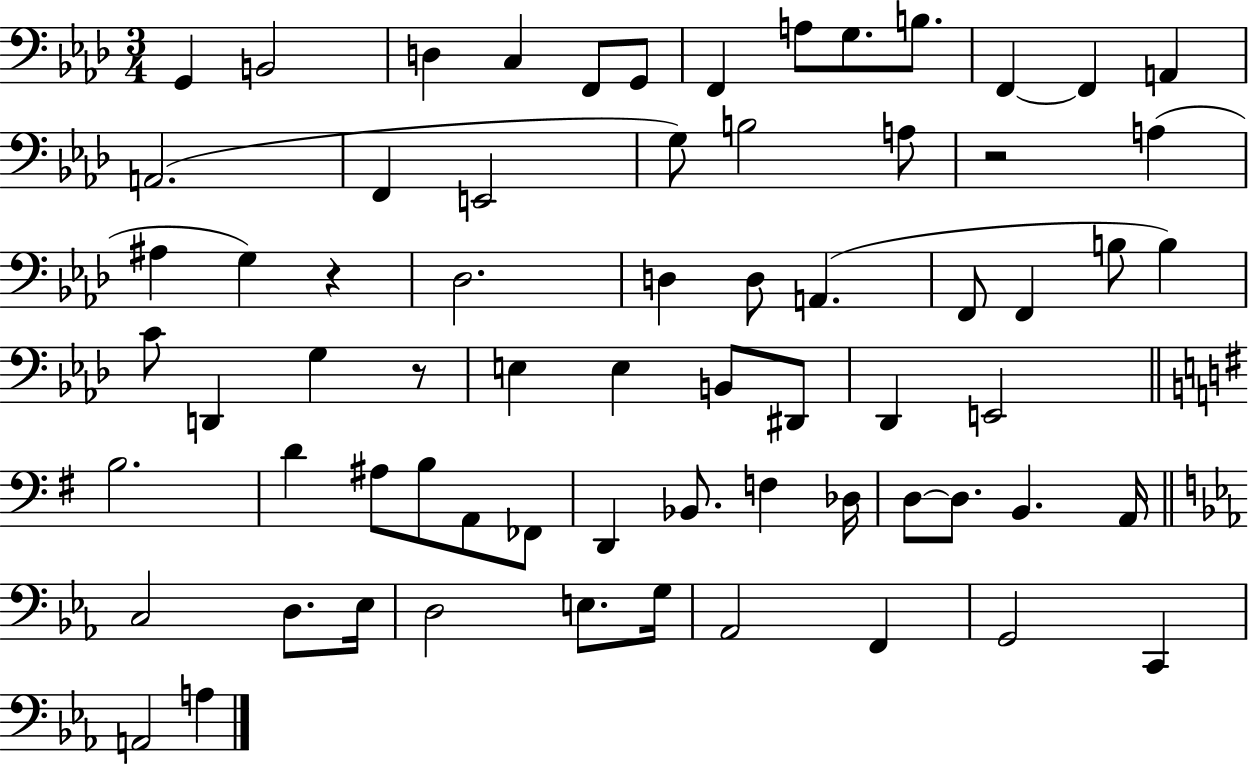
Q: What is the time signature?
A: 3/4